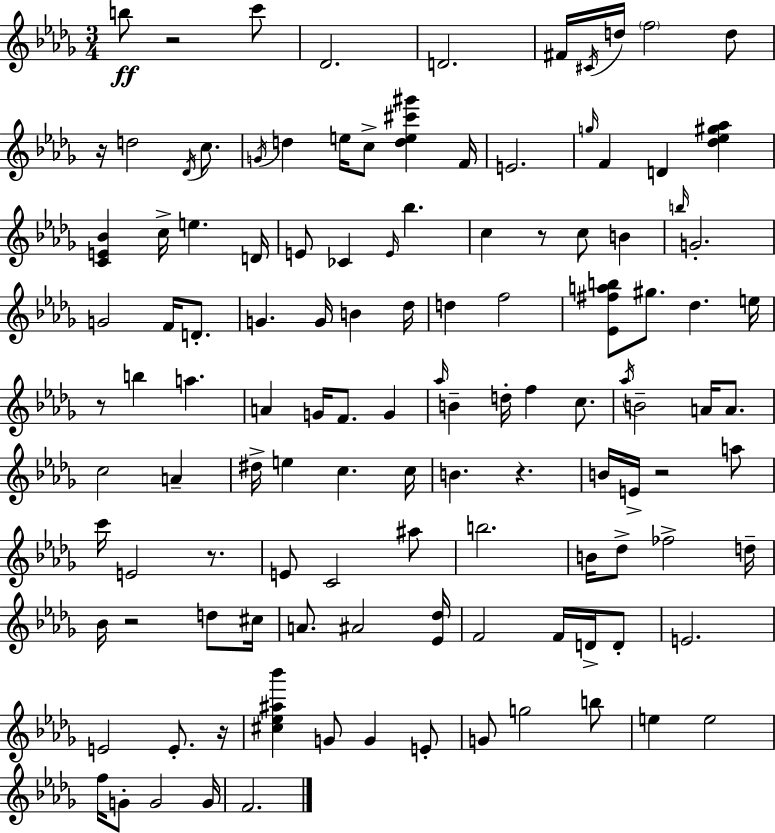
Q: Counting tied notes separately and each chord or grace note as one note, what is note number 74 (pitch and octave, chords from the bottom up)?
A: A5